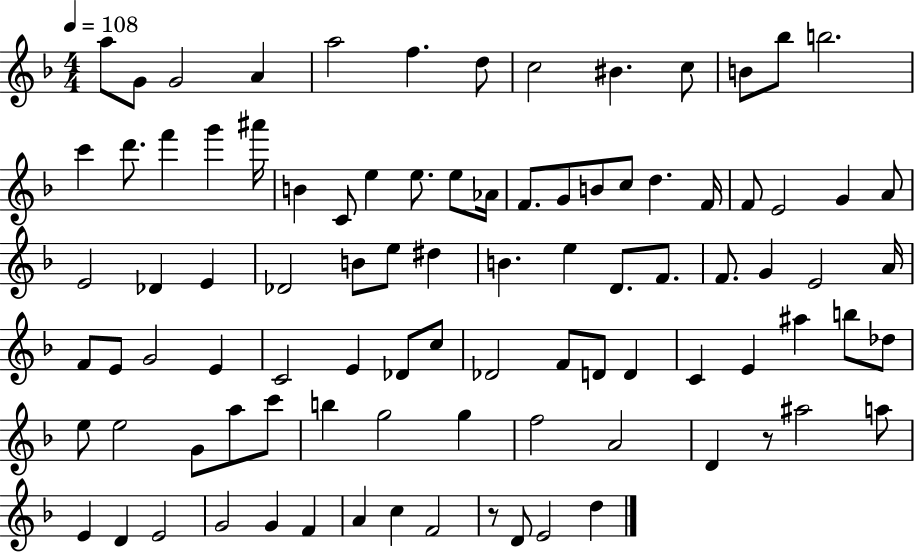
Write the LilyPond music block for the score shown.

{
  \clef treble
  \numericTimeSignature
  \time 4/4
  \key f \major
  \tempo 4 = 108
  a''8 g'8 g'2 a'4 | a''2 f''4. d''8 | c''2 bis'4. c''8 | b'8 bes''8 b''2. | \break c'''4 d'''8. f'''4 g'''4 ais'''16 | b'4 c'8 e''4 e''8. e''8 aes'16 | f'8. g'8 b'8 c''8 d''4. f'16 | f'8 e'2 g'4 a'8 | \break e'2 des'4 e'4 | des'2 b'8 e''8 dis''4 | b'4. e''4 d'8. f'8. | f'8. g'4 e'2 a'16 | \break f'8 e'8 g'2 e'4 | c'2 e'4 des'8 c''8 | des'2 f'8 d'8 d'4 | c'4 e'4 ais''4 b''8 des''8 | \break e''8 e''2 g'8 a''8 c'''8 | b''4 g''2 g''4 | f''2 a'2 | d'4 r8 ais''2 a''8 | \break e'4 d'4 e'2 | g'2 g'4 f'4 | a'4 c''4 f'2 | r8 d'8 e'2 d''4 | \break \bar "|."
}